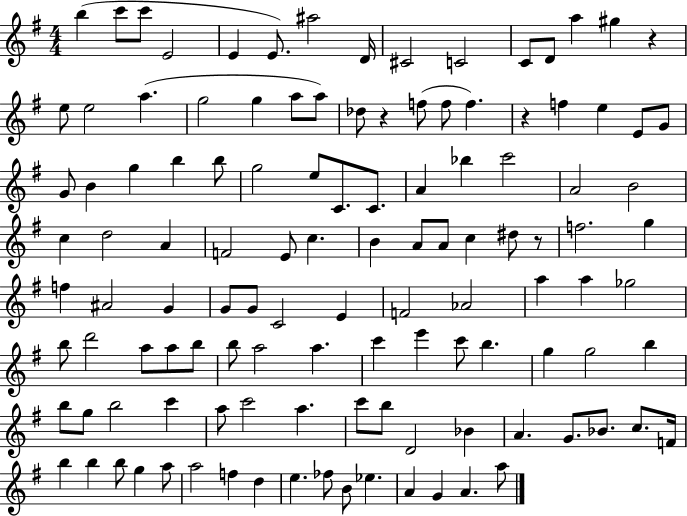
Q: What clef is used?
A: treble